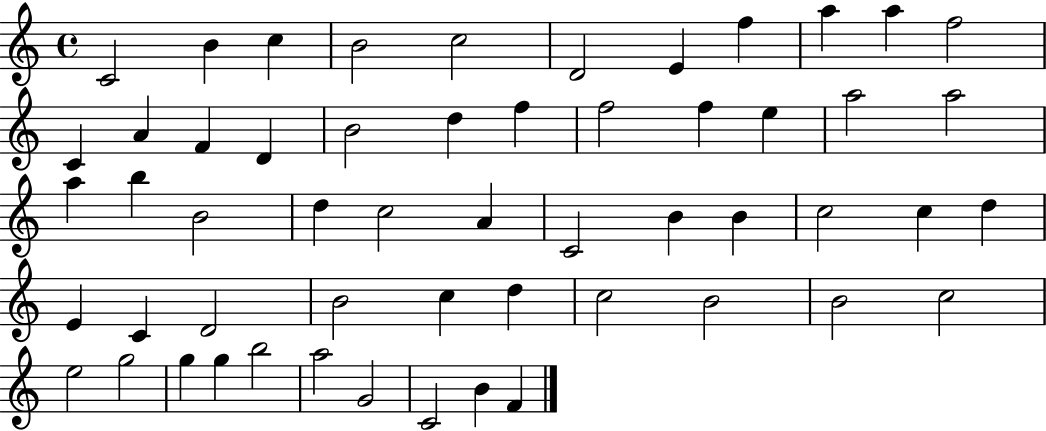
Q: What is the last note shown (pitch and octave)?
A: F4